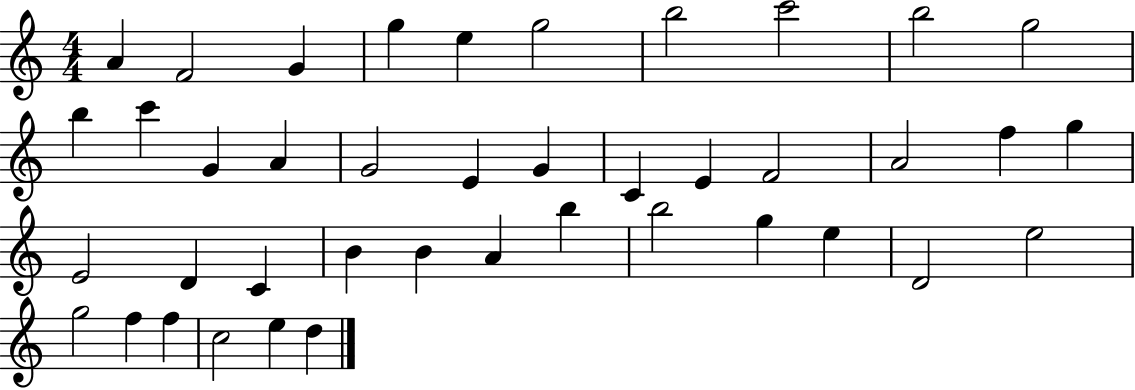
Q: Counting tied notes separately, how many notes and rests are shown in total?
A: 41